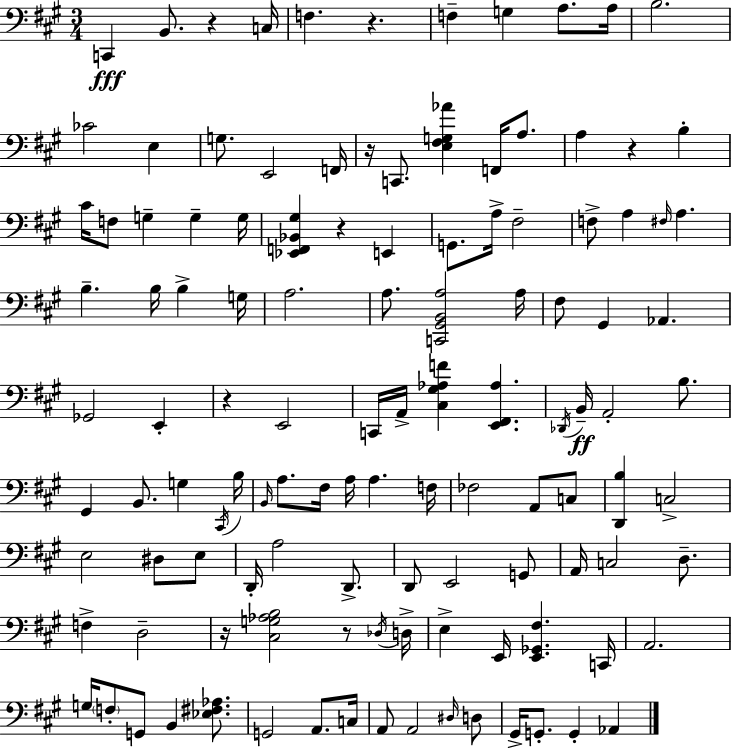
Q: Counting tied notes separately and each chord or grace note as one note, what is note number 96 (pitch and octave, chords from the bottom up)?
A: F3